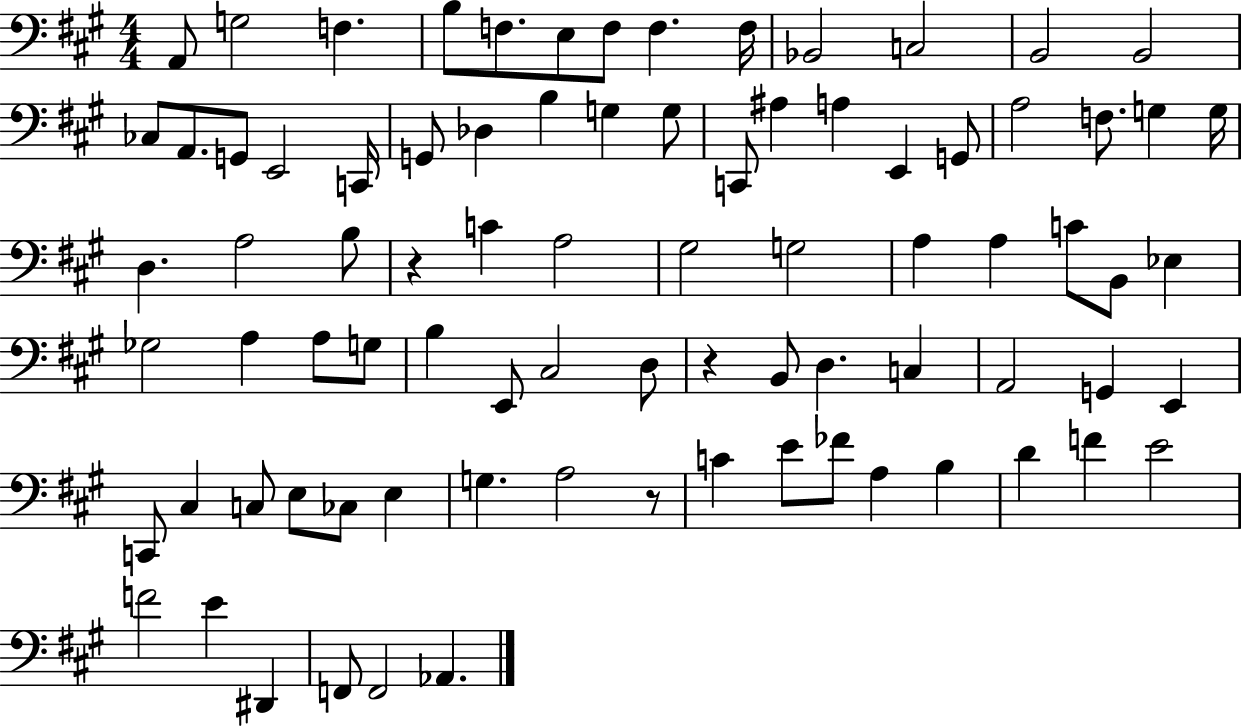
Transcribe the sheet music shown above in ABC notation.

X:1
T:
M:4/4
L:1/8
K:A clef=bass
A,, =G,4 =F,3 | B, =F,3/2 E, =F, =F,3 =F,/2 | _B,,4 =C,4 | B,,4 B,,4 |
_C, A,,3/2 =G,, E,,4 =C,,/2 | =G,, _D,2 B,2 =G,2 =G, | =C,, ^A,2 =A,2 E,,2 =G,, | A,4 =F,3/2 =G,2 =G,/2 |
D,3 A,4 B, | z2 =C2 A,4 | G,4 =G,4 | A,2 A,2 =C B,, _E,2 |
_G,4 A,2 A, =G, | B,2 E,, C,4 D, | z2 B,, D,3 =C,2 | A,,4 =G,,2 E,,2 |
=C,, ^C,2 =C, E, _C, E,2 | =G,3 A,4 z | =C2 E _F A,2 B,2 | D2 =F2 E4 |
=F4 E2 ^D,,2 | =F,, =F,,4 _A,,3 |]